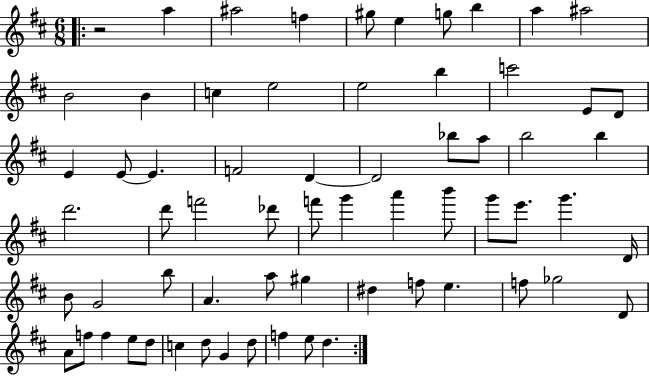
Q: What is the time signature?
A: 6/8